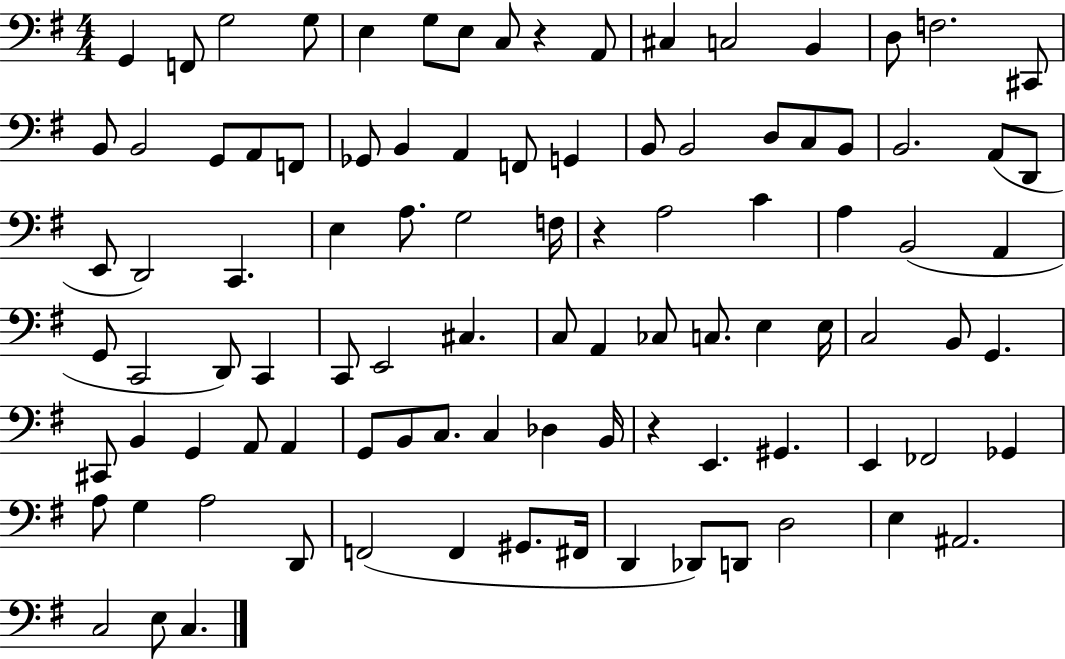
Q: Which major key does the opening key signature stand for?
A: G major